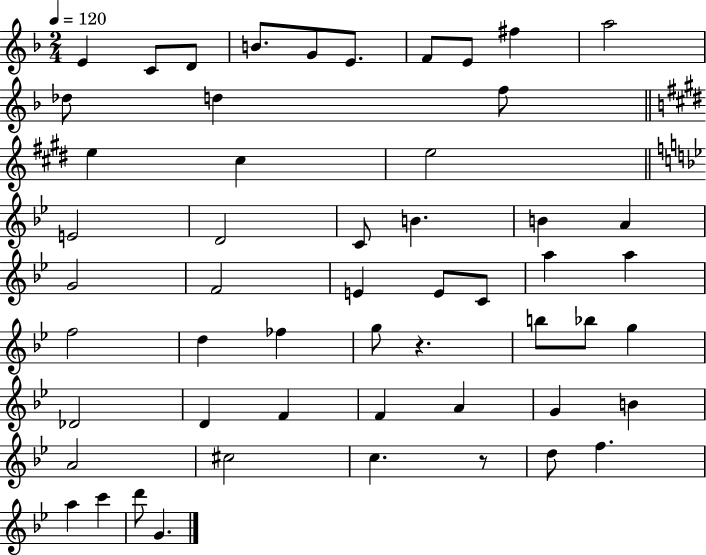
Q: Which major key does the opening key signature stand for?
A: F major